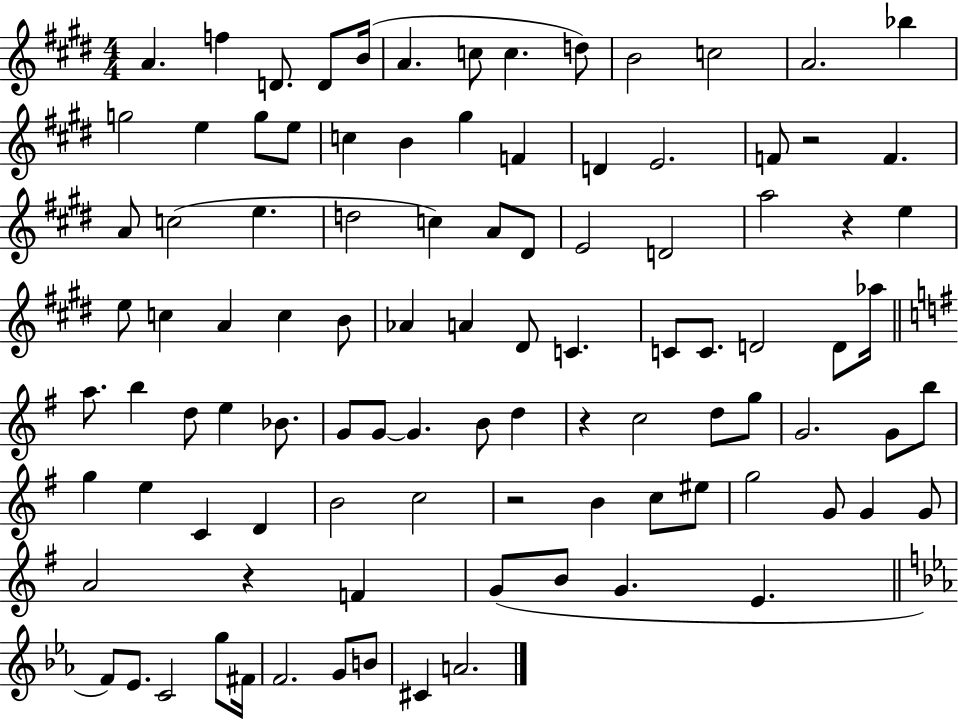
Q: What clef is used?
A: treble